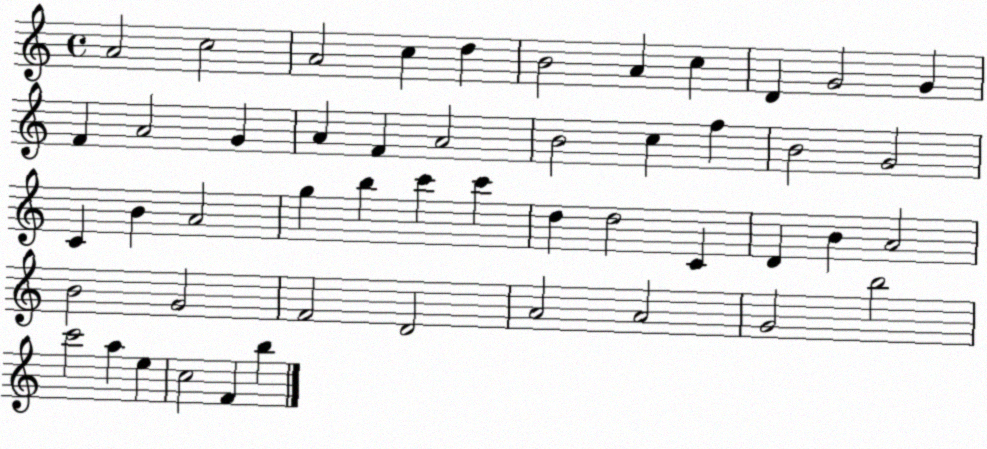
X:1
T:
M:C
L:1/8
K:C
A4 c4 | A4 c2 d2 | B4 A2 c2 | D2 G4 G2 |
F2 A4 G2 | A2 F2 A4 | B4 c2 f2 | B4 G4 |
C2 B2 A4 | g2 b2 c'2 c'2 | d2 d4 C2 | D2 B2 A4 |
B4 G4 | F4 D4 | A4 A4 | G4 b4 |
c'4 a2 e2 | c4 F2 b2 |]